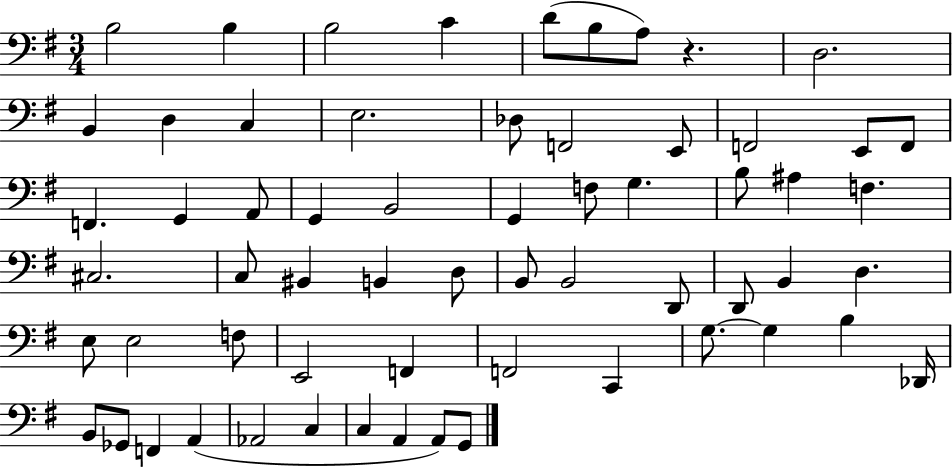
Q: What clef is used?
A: bass